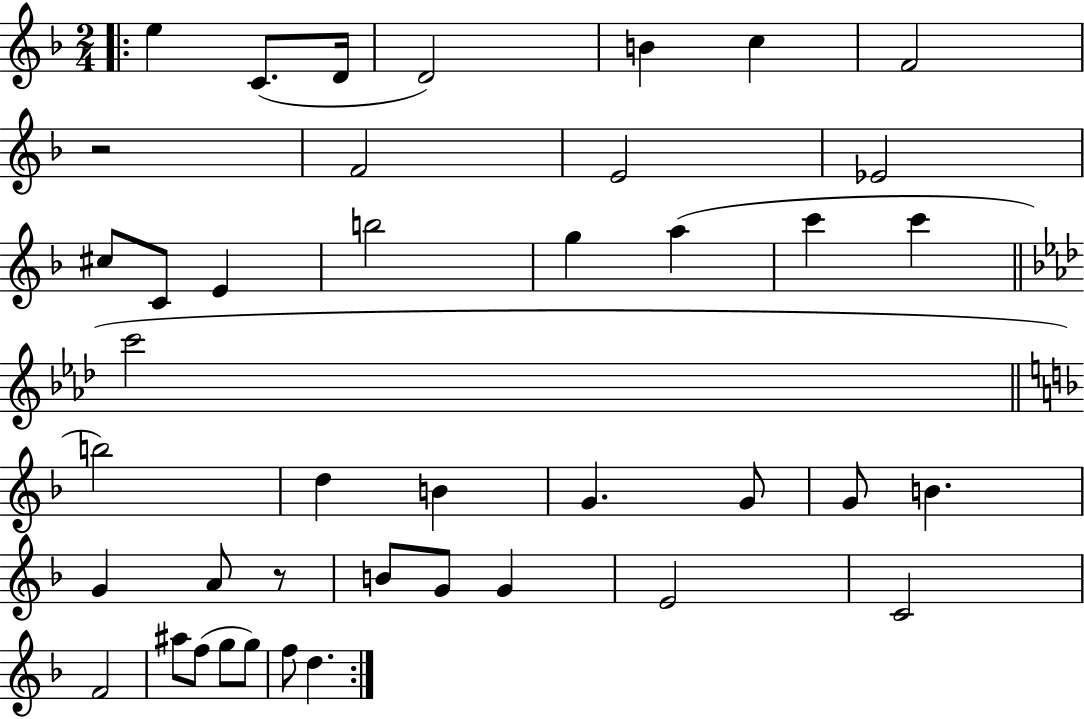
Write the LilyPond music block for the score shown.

{
  \clef treble
  \numericTimeSignature
  \time 2/4
  \key f \major
  \repeat volta 2 { \bar ".|:" e''4 c'8.( d'16 | d'2) | b'4 c''4 | f'2 | \break r2 | f'2 | e'2 | ees'2 | \break cis''8 c'8 e'4 | b''2 | g''4 a''4( | c'''4 c'''4 | \break \bar "||" \break \key f \minor c'''2 | \bar "||" \break \key f \major b''2) | d''4 b'4 | g'4. g'8 | g'8 b'4. | \break g'4 a'8 r8 | b'8 g'8 g'4 | e'2 | c'2 | \break f'2 | ais''8 f''8( g''8 g''8) | f''8 d''4. | }
}